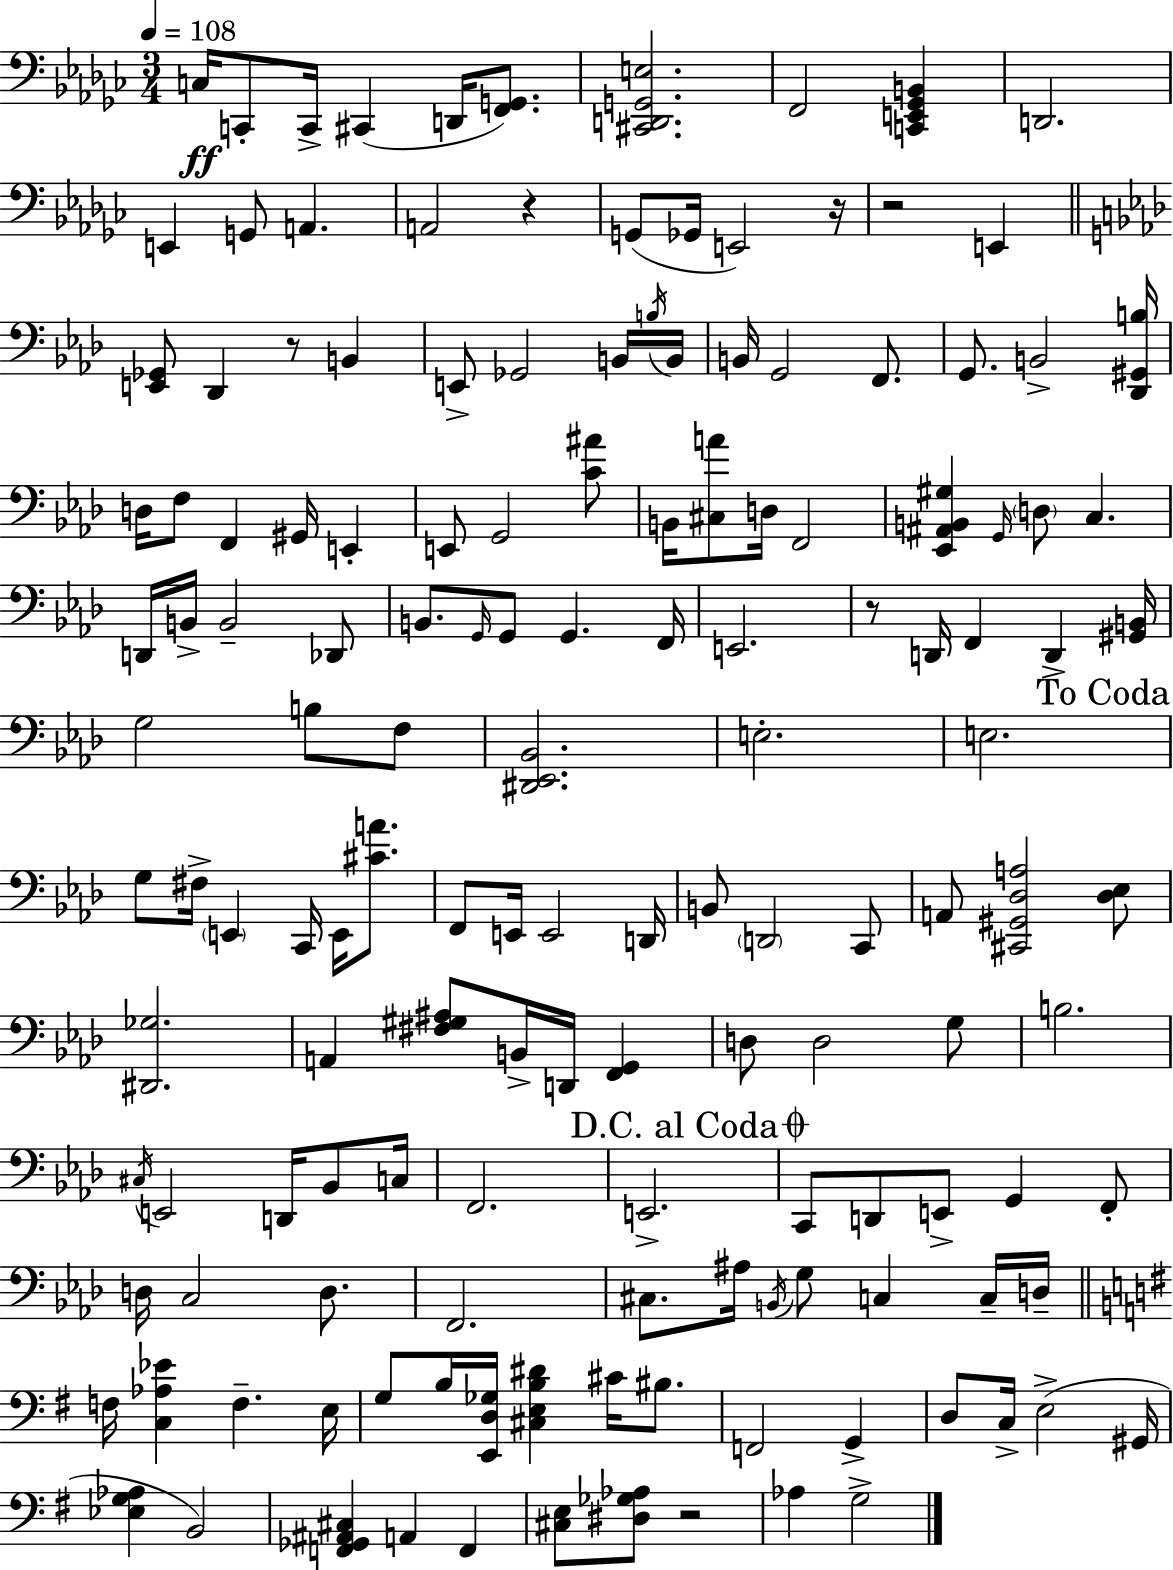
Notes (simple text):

C3/s C2/e C2/s C#2/q D2/s [F2,G2]/e. [C#2,D2,G2,E3]/h. F2/h [C2,E2,Gb2,B2]/q D2/h. E2/q G2/e A2/q. A2/h R/q G2/e Gb2/s E2/h R/s R/h E2/q [E2,Gb2]/e Db2/q R/e B2/q E2/e Gb2/h B2/s {B3/s} B2/s B2/s G2/h F2/e. G2/e. B2/h [Db2,G#2,B3]/s D3/s F3/e F2/q G#2/s E2/q E2/e G2/h [C4,A#4]/e B2/s [C#3,A4]/e D3/s F2/h [Eb2,A#2,B2,G#3]/q {G2/s} D3/e C3/q. D2/s B2/s B2/h Db2/e B2/e. {G2/s} G2/e G2/q. F2/s E2/h. R/e D2/s F2/q D2/q [G#2,B2]/s G3/h B3/e F3/e [D#2,Eb2,Bb2]/h. E3/h. E3/h. G3/e F#3/s E2/q C2/s E2/s [C#4,A4]/e. F2/e E2/s E2/h D2/s B2/e D2/h C2/e A2/e [C#2,G#2,Db3,A3]/h [Db3,Eb3]/e [D#2,Gb3]/h. A2/q [F#3,G#3,A#3]/e B2/s D2/s [F2,G2]/q D3/e D3/h G3/e B3/h. {C#3/s} E2/h D2/s Bb2/e C3/s F2/h. E2/h. C2/e D2/e E2/e G2/q F2/e D3/s C3/h D3/e. F2/h. C#3/e. A#3/s {B2/s} G3/e C3/q C3/s D3/s F3/s [C3,Ab3,Eb4]/q F3/q. E3/s G3/e B3/s [E2,D3,Gb3]/s [C#3,E3,B3,D#4]/q C#4/s B#3/e. F2/h G2/q D3/e C3/s E3/h G#2/s [Eb3,G3,Ab3]/q B2/h [F2,Gb2,A#2,C#3]/q A2/q F2/q [C#3,E3]/e [D#3,Gb3,Ab3]/e R/h Ab3/q G3/h